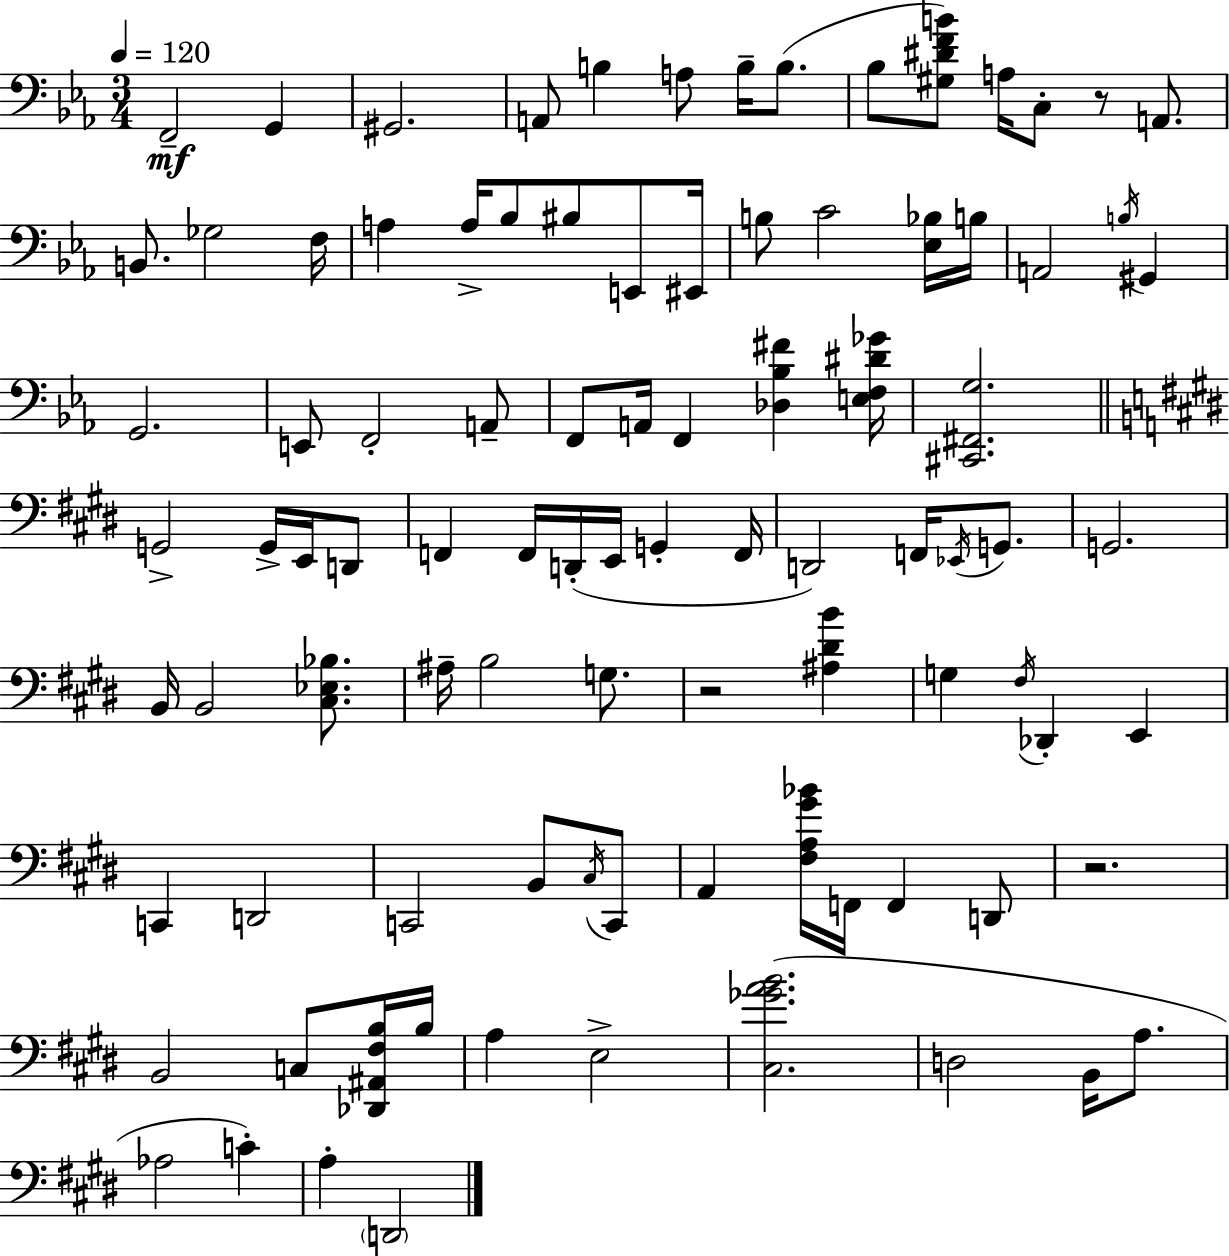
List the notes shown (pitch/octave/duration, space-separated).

F2/h G2/q G#2/h. A2/e B3/q A3/e B3/s B3/e. Bb3/e [G#3,D#4,F4,B4]/e A3/s C3/e R/e A2/e. B2/e. Gb3/h F3/s A3/q A3/s Bb3/e B#3/e E2/e E#2/s B3/e C4/h [Eb3,Bb3]/s B3/s A2/h {B3/s} G#2/q G2/h. E2/e F2/h A2/e F2/e A2/s F2/q [Db3,Bb3,F#4]/q [E3,F3,D#4,Gb4]/s [C#2,F#2,G3]/h. G2/h G2/s E2/s D2/e F2/q F2/s D2/s E2/s G2/q F2/s D2/h F2/s {Eb2/s} G2/e. G2/h. B2/s B2/h [C#3,Eb3,Bb3]/e. A#3/s B3/h G3/e. R/h [A#3,D#4,B4]/q G3/q {F#3/s} Db2/q E2/q C2/q D2/h C2/h B2/e {C#3/s} C2/e A2/q [F#3,A3,G#4,Bb4]/s F2/s F2/q D2/e R/h. B2/h C3/e [Db2,A#2,F#3,B3]/s B3/s A3/q E3/h [C#3,Gb4,A4,B4]/h. D3/h B2/s A3/e. Ab3/h C4/q A3/q D2/h